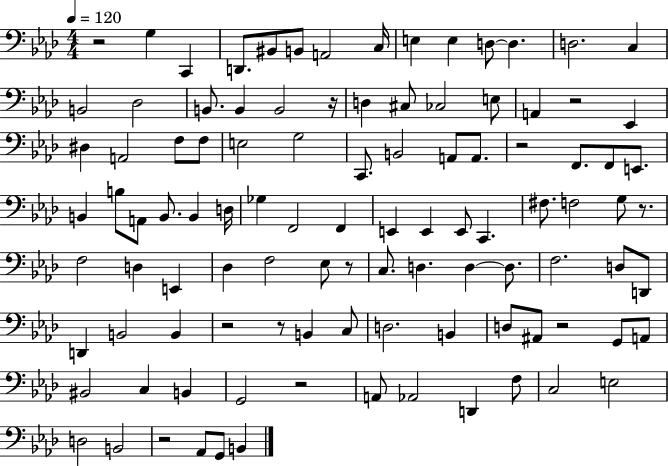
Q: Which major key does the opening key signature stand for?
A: Ab major